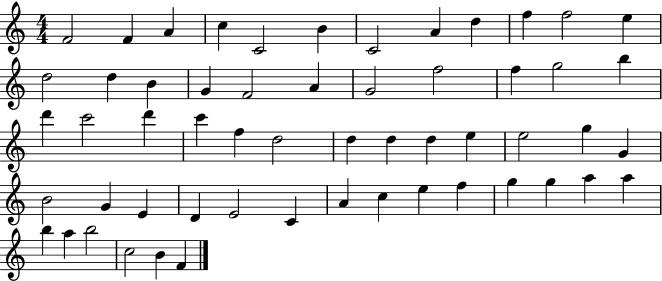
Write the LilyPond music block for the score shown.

{
  \clef treble
  \numericTimeSignature
  \time 4/4
  \key c \major
  f'2 f'4 a'4 | c''4 c'2 b'4 | c'2 a'4 d''4 | f''4 f''2 e''4 | \break d''2 d''4 b'4 | g'4 f'2 a'4 | g'2 f''2 | f''4 g''2 b''4 | \break d'''4 c'''2 d'''4 | c'''4 f''4 d''2 | d''4 d''4 d''4 e''4 | e''2 g''4 g'4 | \break b'2 g'4 e'4 | d'4 e'2 c'4 | a'4 c''4 e''4 f''4 | g''4 g''4 a''4 a''4 | \break b''4 a''4 b''2 | c''2 b'4 f'4 | \bar "|."
}